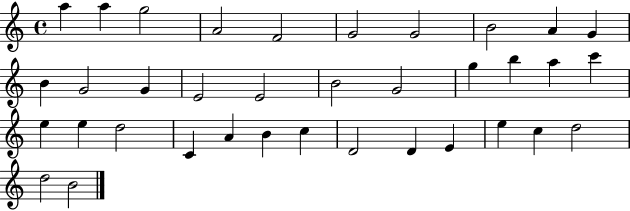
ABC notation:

X:1
T:
M:C
L:1/8
K:C
a2 a2 g4 | A4 F4 | G4 G4 | B4 A2 G2 |
B2 G4 G2 | E4 E4 | B4 G4 | g2 b2 a2 c'2 |
e2 e2 d4 | C2 A2 B2 c2 | D4 D2 E2 | e2 c2 d4 |
d4 B4 |]